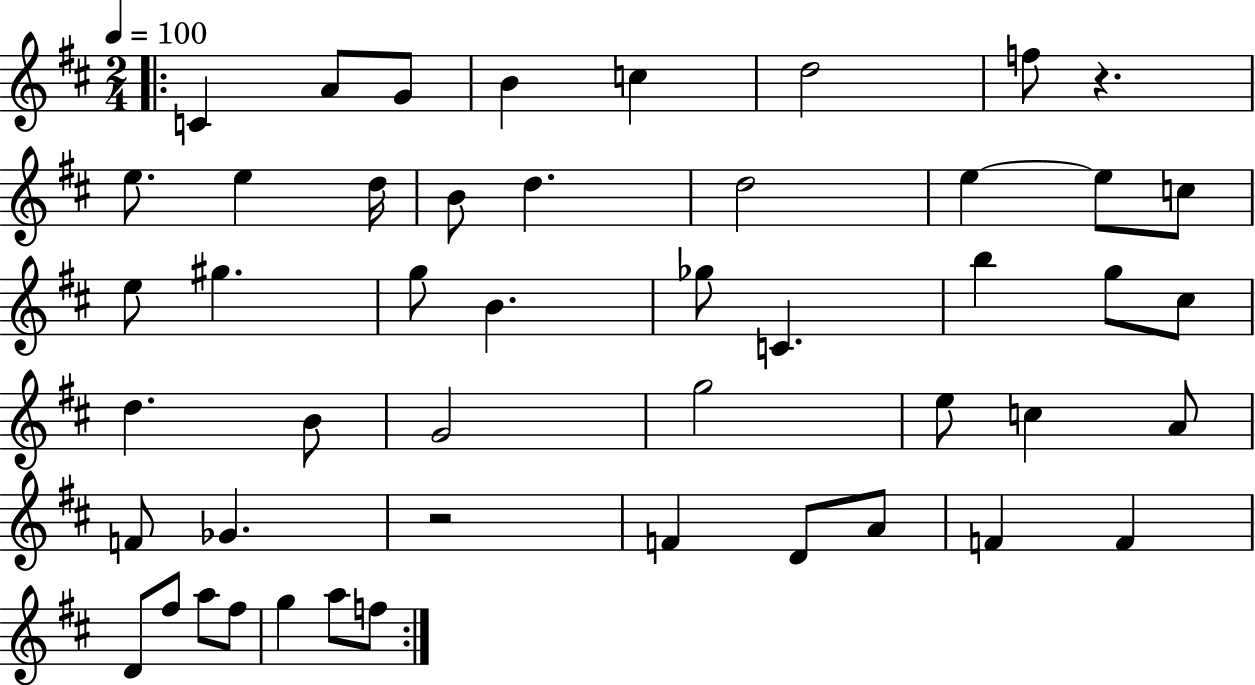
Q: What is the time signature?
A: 2/4